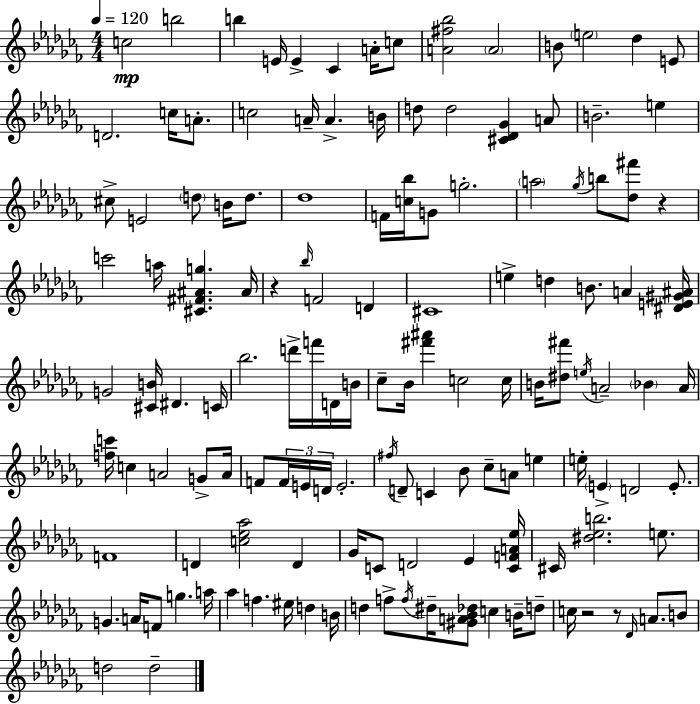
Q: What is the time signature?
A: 4/4